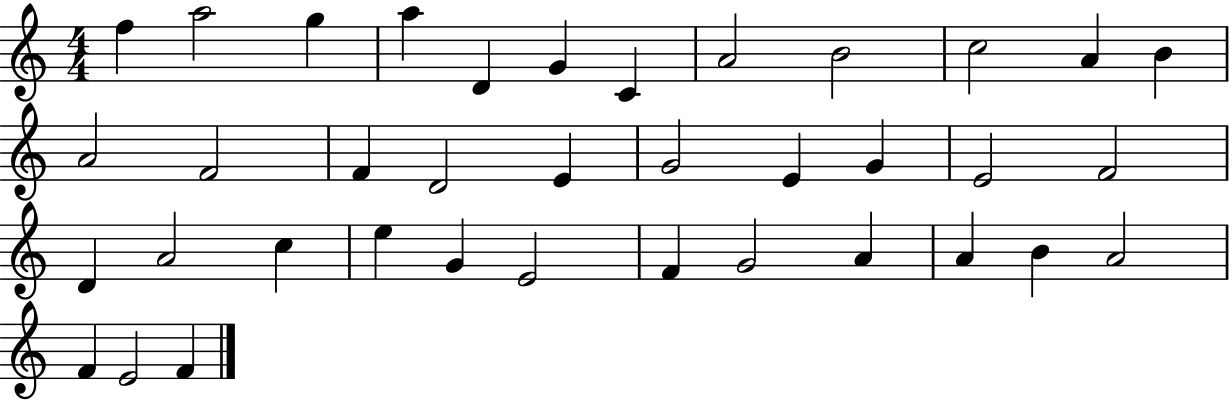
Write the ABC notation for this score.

X:1
T:
M:4/4
L:1/8
K:C
f2 a4 g2 | a2 D2 G2 C2 | A4 B4 | c4 A2 B2 |
A4 F4 | F2 D4 E2 | G4 E2 G2 | E4 F4 |
D2 A4 c2 | e2 G2 E4 | F2 G4 A2 | A2 B2 A4 |
F2 E4 F2 |]